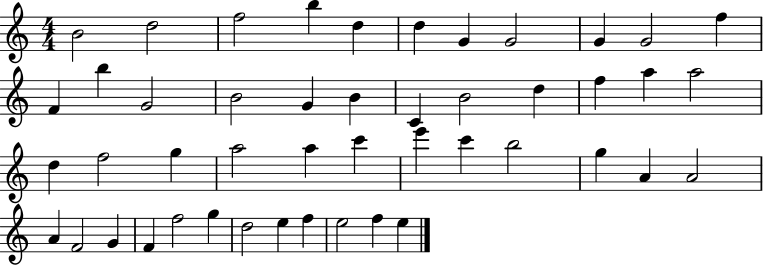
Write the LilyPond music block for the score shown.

{
  \clef treble
  \numericTimeSignature
  \time 4/4
  \key c \major
  b'2 d''2 | f''2 b''4 d''4 | d''4 g'4 g'2 | g'4 g'2 f''4 | \break f'4 b''4 g'2 | b'2 g'4 b'4 | c'4 b'2 d''4 | f''4 a''4 a''2 | \break d''4 f''2 g''4 | a''2 a''4 c'''4 | e'''4 c'''4 b''2 | g''4 a'4 a'2 | \break a'4 f'2 g'4 | f'4 f''2 g''4 | d''2 e''4 f''4 | e''2 f''4 e''4 | \break \bar "|."
}